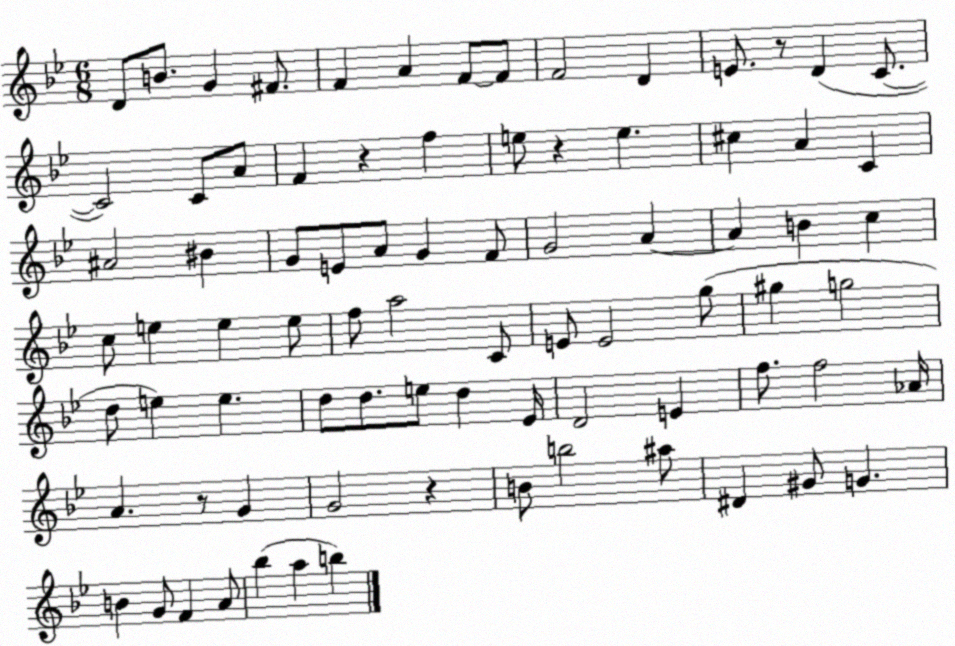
X:1
T:
M:6/8
L:1/8
K:Bb
D =B3/2 G2 ^F3/2 | F2 A2 F- F | F4 D2 | =E3/2 z (D2 C3/2- |
C4) C A | F2 z2 f2 | =e z2 =e3 | ^c2 A2 =C2 |
^A4 ^B2 | G =E A G2 F | G4 A2- | A2 =B2 c2 |
c =e2 =e2 =e | f a4 C | =E =E4 (g | ^g2 =g4 |
d =e2) =e3 | d d3/2 =e d2 _E/2 | D4 =E2 | f3/2 f4 _A/2 |
A3 z G2 | G4 z2 | =B =b4 ^a | ^D2 ^G =G3 |
=B2 G F2 A | (b2 a2 =b2) |]